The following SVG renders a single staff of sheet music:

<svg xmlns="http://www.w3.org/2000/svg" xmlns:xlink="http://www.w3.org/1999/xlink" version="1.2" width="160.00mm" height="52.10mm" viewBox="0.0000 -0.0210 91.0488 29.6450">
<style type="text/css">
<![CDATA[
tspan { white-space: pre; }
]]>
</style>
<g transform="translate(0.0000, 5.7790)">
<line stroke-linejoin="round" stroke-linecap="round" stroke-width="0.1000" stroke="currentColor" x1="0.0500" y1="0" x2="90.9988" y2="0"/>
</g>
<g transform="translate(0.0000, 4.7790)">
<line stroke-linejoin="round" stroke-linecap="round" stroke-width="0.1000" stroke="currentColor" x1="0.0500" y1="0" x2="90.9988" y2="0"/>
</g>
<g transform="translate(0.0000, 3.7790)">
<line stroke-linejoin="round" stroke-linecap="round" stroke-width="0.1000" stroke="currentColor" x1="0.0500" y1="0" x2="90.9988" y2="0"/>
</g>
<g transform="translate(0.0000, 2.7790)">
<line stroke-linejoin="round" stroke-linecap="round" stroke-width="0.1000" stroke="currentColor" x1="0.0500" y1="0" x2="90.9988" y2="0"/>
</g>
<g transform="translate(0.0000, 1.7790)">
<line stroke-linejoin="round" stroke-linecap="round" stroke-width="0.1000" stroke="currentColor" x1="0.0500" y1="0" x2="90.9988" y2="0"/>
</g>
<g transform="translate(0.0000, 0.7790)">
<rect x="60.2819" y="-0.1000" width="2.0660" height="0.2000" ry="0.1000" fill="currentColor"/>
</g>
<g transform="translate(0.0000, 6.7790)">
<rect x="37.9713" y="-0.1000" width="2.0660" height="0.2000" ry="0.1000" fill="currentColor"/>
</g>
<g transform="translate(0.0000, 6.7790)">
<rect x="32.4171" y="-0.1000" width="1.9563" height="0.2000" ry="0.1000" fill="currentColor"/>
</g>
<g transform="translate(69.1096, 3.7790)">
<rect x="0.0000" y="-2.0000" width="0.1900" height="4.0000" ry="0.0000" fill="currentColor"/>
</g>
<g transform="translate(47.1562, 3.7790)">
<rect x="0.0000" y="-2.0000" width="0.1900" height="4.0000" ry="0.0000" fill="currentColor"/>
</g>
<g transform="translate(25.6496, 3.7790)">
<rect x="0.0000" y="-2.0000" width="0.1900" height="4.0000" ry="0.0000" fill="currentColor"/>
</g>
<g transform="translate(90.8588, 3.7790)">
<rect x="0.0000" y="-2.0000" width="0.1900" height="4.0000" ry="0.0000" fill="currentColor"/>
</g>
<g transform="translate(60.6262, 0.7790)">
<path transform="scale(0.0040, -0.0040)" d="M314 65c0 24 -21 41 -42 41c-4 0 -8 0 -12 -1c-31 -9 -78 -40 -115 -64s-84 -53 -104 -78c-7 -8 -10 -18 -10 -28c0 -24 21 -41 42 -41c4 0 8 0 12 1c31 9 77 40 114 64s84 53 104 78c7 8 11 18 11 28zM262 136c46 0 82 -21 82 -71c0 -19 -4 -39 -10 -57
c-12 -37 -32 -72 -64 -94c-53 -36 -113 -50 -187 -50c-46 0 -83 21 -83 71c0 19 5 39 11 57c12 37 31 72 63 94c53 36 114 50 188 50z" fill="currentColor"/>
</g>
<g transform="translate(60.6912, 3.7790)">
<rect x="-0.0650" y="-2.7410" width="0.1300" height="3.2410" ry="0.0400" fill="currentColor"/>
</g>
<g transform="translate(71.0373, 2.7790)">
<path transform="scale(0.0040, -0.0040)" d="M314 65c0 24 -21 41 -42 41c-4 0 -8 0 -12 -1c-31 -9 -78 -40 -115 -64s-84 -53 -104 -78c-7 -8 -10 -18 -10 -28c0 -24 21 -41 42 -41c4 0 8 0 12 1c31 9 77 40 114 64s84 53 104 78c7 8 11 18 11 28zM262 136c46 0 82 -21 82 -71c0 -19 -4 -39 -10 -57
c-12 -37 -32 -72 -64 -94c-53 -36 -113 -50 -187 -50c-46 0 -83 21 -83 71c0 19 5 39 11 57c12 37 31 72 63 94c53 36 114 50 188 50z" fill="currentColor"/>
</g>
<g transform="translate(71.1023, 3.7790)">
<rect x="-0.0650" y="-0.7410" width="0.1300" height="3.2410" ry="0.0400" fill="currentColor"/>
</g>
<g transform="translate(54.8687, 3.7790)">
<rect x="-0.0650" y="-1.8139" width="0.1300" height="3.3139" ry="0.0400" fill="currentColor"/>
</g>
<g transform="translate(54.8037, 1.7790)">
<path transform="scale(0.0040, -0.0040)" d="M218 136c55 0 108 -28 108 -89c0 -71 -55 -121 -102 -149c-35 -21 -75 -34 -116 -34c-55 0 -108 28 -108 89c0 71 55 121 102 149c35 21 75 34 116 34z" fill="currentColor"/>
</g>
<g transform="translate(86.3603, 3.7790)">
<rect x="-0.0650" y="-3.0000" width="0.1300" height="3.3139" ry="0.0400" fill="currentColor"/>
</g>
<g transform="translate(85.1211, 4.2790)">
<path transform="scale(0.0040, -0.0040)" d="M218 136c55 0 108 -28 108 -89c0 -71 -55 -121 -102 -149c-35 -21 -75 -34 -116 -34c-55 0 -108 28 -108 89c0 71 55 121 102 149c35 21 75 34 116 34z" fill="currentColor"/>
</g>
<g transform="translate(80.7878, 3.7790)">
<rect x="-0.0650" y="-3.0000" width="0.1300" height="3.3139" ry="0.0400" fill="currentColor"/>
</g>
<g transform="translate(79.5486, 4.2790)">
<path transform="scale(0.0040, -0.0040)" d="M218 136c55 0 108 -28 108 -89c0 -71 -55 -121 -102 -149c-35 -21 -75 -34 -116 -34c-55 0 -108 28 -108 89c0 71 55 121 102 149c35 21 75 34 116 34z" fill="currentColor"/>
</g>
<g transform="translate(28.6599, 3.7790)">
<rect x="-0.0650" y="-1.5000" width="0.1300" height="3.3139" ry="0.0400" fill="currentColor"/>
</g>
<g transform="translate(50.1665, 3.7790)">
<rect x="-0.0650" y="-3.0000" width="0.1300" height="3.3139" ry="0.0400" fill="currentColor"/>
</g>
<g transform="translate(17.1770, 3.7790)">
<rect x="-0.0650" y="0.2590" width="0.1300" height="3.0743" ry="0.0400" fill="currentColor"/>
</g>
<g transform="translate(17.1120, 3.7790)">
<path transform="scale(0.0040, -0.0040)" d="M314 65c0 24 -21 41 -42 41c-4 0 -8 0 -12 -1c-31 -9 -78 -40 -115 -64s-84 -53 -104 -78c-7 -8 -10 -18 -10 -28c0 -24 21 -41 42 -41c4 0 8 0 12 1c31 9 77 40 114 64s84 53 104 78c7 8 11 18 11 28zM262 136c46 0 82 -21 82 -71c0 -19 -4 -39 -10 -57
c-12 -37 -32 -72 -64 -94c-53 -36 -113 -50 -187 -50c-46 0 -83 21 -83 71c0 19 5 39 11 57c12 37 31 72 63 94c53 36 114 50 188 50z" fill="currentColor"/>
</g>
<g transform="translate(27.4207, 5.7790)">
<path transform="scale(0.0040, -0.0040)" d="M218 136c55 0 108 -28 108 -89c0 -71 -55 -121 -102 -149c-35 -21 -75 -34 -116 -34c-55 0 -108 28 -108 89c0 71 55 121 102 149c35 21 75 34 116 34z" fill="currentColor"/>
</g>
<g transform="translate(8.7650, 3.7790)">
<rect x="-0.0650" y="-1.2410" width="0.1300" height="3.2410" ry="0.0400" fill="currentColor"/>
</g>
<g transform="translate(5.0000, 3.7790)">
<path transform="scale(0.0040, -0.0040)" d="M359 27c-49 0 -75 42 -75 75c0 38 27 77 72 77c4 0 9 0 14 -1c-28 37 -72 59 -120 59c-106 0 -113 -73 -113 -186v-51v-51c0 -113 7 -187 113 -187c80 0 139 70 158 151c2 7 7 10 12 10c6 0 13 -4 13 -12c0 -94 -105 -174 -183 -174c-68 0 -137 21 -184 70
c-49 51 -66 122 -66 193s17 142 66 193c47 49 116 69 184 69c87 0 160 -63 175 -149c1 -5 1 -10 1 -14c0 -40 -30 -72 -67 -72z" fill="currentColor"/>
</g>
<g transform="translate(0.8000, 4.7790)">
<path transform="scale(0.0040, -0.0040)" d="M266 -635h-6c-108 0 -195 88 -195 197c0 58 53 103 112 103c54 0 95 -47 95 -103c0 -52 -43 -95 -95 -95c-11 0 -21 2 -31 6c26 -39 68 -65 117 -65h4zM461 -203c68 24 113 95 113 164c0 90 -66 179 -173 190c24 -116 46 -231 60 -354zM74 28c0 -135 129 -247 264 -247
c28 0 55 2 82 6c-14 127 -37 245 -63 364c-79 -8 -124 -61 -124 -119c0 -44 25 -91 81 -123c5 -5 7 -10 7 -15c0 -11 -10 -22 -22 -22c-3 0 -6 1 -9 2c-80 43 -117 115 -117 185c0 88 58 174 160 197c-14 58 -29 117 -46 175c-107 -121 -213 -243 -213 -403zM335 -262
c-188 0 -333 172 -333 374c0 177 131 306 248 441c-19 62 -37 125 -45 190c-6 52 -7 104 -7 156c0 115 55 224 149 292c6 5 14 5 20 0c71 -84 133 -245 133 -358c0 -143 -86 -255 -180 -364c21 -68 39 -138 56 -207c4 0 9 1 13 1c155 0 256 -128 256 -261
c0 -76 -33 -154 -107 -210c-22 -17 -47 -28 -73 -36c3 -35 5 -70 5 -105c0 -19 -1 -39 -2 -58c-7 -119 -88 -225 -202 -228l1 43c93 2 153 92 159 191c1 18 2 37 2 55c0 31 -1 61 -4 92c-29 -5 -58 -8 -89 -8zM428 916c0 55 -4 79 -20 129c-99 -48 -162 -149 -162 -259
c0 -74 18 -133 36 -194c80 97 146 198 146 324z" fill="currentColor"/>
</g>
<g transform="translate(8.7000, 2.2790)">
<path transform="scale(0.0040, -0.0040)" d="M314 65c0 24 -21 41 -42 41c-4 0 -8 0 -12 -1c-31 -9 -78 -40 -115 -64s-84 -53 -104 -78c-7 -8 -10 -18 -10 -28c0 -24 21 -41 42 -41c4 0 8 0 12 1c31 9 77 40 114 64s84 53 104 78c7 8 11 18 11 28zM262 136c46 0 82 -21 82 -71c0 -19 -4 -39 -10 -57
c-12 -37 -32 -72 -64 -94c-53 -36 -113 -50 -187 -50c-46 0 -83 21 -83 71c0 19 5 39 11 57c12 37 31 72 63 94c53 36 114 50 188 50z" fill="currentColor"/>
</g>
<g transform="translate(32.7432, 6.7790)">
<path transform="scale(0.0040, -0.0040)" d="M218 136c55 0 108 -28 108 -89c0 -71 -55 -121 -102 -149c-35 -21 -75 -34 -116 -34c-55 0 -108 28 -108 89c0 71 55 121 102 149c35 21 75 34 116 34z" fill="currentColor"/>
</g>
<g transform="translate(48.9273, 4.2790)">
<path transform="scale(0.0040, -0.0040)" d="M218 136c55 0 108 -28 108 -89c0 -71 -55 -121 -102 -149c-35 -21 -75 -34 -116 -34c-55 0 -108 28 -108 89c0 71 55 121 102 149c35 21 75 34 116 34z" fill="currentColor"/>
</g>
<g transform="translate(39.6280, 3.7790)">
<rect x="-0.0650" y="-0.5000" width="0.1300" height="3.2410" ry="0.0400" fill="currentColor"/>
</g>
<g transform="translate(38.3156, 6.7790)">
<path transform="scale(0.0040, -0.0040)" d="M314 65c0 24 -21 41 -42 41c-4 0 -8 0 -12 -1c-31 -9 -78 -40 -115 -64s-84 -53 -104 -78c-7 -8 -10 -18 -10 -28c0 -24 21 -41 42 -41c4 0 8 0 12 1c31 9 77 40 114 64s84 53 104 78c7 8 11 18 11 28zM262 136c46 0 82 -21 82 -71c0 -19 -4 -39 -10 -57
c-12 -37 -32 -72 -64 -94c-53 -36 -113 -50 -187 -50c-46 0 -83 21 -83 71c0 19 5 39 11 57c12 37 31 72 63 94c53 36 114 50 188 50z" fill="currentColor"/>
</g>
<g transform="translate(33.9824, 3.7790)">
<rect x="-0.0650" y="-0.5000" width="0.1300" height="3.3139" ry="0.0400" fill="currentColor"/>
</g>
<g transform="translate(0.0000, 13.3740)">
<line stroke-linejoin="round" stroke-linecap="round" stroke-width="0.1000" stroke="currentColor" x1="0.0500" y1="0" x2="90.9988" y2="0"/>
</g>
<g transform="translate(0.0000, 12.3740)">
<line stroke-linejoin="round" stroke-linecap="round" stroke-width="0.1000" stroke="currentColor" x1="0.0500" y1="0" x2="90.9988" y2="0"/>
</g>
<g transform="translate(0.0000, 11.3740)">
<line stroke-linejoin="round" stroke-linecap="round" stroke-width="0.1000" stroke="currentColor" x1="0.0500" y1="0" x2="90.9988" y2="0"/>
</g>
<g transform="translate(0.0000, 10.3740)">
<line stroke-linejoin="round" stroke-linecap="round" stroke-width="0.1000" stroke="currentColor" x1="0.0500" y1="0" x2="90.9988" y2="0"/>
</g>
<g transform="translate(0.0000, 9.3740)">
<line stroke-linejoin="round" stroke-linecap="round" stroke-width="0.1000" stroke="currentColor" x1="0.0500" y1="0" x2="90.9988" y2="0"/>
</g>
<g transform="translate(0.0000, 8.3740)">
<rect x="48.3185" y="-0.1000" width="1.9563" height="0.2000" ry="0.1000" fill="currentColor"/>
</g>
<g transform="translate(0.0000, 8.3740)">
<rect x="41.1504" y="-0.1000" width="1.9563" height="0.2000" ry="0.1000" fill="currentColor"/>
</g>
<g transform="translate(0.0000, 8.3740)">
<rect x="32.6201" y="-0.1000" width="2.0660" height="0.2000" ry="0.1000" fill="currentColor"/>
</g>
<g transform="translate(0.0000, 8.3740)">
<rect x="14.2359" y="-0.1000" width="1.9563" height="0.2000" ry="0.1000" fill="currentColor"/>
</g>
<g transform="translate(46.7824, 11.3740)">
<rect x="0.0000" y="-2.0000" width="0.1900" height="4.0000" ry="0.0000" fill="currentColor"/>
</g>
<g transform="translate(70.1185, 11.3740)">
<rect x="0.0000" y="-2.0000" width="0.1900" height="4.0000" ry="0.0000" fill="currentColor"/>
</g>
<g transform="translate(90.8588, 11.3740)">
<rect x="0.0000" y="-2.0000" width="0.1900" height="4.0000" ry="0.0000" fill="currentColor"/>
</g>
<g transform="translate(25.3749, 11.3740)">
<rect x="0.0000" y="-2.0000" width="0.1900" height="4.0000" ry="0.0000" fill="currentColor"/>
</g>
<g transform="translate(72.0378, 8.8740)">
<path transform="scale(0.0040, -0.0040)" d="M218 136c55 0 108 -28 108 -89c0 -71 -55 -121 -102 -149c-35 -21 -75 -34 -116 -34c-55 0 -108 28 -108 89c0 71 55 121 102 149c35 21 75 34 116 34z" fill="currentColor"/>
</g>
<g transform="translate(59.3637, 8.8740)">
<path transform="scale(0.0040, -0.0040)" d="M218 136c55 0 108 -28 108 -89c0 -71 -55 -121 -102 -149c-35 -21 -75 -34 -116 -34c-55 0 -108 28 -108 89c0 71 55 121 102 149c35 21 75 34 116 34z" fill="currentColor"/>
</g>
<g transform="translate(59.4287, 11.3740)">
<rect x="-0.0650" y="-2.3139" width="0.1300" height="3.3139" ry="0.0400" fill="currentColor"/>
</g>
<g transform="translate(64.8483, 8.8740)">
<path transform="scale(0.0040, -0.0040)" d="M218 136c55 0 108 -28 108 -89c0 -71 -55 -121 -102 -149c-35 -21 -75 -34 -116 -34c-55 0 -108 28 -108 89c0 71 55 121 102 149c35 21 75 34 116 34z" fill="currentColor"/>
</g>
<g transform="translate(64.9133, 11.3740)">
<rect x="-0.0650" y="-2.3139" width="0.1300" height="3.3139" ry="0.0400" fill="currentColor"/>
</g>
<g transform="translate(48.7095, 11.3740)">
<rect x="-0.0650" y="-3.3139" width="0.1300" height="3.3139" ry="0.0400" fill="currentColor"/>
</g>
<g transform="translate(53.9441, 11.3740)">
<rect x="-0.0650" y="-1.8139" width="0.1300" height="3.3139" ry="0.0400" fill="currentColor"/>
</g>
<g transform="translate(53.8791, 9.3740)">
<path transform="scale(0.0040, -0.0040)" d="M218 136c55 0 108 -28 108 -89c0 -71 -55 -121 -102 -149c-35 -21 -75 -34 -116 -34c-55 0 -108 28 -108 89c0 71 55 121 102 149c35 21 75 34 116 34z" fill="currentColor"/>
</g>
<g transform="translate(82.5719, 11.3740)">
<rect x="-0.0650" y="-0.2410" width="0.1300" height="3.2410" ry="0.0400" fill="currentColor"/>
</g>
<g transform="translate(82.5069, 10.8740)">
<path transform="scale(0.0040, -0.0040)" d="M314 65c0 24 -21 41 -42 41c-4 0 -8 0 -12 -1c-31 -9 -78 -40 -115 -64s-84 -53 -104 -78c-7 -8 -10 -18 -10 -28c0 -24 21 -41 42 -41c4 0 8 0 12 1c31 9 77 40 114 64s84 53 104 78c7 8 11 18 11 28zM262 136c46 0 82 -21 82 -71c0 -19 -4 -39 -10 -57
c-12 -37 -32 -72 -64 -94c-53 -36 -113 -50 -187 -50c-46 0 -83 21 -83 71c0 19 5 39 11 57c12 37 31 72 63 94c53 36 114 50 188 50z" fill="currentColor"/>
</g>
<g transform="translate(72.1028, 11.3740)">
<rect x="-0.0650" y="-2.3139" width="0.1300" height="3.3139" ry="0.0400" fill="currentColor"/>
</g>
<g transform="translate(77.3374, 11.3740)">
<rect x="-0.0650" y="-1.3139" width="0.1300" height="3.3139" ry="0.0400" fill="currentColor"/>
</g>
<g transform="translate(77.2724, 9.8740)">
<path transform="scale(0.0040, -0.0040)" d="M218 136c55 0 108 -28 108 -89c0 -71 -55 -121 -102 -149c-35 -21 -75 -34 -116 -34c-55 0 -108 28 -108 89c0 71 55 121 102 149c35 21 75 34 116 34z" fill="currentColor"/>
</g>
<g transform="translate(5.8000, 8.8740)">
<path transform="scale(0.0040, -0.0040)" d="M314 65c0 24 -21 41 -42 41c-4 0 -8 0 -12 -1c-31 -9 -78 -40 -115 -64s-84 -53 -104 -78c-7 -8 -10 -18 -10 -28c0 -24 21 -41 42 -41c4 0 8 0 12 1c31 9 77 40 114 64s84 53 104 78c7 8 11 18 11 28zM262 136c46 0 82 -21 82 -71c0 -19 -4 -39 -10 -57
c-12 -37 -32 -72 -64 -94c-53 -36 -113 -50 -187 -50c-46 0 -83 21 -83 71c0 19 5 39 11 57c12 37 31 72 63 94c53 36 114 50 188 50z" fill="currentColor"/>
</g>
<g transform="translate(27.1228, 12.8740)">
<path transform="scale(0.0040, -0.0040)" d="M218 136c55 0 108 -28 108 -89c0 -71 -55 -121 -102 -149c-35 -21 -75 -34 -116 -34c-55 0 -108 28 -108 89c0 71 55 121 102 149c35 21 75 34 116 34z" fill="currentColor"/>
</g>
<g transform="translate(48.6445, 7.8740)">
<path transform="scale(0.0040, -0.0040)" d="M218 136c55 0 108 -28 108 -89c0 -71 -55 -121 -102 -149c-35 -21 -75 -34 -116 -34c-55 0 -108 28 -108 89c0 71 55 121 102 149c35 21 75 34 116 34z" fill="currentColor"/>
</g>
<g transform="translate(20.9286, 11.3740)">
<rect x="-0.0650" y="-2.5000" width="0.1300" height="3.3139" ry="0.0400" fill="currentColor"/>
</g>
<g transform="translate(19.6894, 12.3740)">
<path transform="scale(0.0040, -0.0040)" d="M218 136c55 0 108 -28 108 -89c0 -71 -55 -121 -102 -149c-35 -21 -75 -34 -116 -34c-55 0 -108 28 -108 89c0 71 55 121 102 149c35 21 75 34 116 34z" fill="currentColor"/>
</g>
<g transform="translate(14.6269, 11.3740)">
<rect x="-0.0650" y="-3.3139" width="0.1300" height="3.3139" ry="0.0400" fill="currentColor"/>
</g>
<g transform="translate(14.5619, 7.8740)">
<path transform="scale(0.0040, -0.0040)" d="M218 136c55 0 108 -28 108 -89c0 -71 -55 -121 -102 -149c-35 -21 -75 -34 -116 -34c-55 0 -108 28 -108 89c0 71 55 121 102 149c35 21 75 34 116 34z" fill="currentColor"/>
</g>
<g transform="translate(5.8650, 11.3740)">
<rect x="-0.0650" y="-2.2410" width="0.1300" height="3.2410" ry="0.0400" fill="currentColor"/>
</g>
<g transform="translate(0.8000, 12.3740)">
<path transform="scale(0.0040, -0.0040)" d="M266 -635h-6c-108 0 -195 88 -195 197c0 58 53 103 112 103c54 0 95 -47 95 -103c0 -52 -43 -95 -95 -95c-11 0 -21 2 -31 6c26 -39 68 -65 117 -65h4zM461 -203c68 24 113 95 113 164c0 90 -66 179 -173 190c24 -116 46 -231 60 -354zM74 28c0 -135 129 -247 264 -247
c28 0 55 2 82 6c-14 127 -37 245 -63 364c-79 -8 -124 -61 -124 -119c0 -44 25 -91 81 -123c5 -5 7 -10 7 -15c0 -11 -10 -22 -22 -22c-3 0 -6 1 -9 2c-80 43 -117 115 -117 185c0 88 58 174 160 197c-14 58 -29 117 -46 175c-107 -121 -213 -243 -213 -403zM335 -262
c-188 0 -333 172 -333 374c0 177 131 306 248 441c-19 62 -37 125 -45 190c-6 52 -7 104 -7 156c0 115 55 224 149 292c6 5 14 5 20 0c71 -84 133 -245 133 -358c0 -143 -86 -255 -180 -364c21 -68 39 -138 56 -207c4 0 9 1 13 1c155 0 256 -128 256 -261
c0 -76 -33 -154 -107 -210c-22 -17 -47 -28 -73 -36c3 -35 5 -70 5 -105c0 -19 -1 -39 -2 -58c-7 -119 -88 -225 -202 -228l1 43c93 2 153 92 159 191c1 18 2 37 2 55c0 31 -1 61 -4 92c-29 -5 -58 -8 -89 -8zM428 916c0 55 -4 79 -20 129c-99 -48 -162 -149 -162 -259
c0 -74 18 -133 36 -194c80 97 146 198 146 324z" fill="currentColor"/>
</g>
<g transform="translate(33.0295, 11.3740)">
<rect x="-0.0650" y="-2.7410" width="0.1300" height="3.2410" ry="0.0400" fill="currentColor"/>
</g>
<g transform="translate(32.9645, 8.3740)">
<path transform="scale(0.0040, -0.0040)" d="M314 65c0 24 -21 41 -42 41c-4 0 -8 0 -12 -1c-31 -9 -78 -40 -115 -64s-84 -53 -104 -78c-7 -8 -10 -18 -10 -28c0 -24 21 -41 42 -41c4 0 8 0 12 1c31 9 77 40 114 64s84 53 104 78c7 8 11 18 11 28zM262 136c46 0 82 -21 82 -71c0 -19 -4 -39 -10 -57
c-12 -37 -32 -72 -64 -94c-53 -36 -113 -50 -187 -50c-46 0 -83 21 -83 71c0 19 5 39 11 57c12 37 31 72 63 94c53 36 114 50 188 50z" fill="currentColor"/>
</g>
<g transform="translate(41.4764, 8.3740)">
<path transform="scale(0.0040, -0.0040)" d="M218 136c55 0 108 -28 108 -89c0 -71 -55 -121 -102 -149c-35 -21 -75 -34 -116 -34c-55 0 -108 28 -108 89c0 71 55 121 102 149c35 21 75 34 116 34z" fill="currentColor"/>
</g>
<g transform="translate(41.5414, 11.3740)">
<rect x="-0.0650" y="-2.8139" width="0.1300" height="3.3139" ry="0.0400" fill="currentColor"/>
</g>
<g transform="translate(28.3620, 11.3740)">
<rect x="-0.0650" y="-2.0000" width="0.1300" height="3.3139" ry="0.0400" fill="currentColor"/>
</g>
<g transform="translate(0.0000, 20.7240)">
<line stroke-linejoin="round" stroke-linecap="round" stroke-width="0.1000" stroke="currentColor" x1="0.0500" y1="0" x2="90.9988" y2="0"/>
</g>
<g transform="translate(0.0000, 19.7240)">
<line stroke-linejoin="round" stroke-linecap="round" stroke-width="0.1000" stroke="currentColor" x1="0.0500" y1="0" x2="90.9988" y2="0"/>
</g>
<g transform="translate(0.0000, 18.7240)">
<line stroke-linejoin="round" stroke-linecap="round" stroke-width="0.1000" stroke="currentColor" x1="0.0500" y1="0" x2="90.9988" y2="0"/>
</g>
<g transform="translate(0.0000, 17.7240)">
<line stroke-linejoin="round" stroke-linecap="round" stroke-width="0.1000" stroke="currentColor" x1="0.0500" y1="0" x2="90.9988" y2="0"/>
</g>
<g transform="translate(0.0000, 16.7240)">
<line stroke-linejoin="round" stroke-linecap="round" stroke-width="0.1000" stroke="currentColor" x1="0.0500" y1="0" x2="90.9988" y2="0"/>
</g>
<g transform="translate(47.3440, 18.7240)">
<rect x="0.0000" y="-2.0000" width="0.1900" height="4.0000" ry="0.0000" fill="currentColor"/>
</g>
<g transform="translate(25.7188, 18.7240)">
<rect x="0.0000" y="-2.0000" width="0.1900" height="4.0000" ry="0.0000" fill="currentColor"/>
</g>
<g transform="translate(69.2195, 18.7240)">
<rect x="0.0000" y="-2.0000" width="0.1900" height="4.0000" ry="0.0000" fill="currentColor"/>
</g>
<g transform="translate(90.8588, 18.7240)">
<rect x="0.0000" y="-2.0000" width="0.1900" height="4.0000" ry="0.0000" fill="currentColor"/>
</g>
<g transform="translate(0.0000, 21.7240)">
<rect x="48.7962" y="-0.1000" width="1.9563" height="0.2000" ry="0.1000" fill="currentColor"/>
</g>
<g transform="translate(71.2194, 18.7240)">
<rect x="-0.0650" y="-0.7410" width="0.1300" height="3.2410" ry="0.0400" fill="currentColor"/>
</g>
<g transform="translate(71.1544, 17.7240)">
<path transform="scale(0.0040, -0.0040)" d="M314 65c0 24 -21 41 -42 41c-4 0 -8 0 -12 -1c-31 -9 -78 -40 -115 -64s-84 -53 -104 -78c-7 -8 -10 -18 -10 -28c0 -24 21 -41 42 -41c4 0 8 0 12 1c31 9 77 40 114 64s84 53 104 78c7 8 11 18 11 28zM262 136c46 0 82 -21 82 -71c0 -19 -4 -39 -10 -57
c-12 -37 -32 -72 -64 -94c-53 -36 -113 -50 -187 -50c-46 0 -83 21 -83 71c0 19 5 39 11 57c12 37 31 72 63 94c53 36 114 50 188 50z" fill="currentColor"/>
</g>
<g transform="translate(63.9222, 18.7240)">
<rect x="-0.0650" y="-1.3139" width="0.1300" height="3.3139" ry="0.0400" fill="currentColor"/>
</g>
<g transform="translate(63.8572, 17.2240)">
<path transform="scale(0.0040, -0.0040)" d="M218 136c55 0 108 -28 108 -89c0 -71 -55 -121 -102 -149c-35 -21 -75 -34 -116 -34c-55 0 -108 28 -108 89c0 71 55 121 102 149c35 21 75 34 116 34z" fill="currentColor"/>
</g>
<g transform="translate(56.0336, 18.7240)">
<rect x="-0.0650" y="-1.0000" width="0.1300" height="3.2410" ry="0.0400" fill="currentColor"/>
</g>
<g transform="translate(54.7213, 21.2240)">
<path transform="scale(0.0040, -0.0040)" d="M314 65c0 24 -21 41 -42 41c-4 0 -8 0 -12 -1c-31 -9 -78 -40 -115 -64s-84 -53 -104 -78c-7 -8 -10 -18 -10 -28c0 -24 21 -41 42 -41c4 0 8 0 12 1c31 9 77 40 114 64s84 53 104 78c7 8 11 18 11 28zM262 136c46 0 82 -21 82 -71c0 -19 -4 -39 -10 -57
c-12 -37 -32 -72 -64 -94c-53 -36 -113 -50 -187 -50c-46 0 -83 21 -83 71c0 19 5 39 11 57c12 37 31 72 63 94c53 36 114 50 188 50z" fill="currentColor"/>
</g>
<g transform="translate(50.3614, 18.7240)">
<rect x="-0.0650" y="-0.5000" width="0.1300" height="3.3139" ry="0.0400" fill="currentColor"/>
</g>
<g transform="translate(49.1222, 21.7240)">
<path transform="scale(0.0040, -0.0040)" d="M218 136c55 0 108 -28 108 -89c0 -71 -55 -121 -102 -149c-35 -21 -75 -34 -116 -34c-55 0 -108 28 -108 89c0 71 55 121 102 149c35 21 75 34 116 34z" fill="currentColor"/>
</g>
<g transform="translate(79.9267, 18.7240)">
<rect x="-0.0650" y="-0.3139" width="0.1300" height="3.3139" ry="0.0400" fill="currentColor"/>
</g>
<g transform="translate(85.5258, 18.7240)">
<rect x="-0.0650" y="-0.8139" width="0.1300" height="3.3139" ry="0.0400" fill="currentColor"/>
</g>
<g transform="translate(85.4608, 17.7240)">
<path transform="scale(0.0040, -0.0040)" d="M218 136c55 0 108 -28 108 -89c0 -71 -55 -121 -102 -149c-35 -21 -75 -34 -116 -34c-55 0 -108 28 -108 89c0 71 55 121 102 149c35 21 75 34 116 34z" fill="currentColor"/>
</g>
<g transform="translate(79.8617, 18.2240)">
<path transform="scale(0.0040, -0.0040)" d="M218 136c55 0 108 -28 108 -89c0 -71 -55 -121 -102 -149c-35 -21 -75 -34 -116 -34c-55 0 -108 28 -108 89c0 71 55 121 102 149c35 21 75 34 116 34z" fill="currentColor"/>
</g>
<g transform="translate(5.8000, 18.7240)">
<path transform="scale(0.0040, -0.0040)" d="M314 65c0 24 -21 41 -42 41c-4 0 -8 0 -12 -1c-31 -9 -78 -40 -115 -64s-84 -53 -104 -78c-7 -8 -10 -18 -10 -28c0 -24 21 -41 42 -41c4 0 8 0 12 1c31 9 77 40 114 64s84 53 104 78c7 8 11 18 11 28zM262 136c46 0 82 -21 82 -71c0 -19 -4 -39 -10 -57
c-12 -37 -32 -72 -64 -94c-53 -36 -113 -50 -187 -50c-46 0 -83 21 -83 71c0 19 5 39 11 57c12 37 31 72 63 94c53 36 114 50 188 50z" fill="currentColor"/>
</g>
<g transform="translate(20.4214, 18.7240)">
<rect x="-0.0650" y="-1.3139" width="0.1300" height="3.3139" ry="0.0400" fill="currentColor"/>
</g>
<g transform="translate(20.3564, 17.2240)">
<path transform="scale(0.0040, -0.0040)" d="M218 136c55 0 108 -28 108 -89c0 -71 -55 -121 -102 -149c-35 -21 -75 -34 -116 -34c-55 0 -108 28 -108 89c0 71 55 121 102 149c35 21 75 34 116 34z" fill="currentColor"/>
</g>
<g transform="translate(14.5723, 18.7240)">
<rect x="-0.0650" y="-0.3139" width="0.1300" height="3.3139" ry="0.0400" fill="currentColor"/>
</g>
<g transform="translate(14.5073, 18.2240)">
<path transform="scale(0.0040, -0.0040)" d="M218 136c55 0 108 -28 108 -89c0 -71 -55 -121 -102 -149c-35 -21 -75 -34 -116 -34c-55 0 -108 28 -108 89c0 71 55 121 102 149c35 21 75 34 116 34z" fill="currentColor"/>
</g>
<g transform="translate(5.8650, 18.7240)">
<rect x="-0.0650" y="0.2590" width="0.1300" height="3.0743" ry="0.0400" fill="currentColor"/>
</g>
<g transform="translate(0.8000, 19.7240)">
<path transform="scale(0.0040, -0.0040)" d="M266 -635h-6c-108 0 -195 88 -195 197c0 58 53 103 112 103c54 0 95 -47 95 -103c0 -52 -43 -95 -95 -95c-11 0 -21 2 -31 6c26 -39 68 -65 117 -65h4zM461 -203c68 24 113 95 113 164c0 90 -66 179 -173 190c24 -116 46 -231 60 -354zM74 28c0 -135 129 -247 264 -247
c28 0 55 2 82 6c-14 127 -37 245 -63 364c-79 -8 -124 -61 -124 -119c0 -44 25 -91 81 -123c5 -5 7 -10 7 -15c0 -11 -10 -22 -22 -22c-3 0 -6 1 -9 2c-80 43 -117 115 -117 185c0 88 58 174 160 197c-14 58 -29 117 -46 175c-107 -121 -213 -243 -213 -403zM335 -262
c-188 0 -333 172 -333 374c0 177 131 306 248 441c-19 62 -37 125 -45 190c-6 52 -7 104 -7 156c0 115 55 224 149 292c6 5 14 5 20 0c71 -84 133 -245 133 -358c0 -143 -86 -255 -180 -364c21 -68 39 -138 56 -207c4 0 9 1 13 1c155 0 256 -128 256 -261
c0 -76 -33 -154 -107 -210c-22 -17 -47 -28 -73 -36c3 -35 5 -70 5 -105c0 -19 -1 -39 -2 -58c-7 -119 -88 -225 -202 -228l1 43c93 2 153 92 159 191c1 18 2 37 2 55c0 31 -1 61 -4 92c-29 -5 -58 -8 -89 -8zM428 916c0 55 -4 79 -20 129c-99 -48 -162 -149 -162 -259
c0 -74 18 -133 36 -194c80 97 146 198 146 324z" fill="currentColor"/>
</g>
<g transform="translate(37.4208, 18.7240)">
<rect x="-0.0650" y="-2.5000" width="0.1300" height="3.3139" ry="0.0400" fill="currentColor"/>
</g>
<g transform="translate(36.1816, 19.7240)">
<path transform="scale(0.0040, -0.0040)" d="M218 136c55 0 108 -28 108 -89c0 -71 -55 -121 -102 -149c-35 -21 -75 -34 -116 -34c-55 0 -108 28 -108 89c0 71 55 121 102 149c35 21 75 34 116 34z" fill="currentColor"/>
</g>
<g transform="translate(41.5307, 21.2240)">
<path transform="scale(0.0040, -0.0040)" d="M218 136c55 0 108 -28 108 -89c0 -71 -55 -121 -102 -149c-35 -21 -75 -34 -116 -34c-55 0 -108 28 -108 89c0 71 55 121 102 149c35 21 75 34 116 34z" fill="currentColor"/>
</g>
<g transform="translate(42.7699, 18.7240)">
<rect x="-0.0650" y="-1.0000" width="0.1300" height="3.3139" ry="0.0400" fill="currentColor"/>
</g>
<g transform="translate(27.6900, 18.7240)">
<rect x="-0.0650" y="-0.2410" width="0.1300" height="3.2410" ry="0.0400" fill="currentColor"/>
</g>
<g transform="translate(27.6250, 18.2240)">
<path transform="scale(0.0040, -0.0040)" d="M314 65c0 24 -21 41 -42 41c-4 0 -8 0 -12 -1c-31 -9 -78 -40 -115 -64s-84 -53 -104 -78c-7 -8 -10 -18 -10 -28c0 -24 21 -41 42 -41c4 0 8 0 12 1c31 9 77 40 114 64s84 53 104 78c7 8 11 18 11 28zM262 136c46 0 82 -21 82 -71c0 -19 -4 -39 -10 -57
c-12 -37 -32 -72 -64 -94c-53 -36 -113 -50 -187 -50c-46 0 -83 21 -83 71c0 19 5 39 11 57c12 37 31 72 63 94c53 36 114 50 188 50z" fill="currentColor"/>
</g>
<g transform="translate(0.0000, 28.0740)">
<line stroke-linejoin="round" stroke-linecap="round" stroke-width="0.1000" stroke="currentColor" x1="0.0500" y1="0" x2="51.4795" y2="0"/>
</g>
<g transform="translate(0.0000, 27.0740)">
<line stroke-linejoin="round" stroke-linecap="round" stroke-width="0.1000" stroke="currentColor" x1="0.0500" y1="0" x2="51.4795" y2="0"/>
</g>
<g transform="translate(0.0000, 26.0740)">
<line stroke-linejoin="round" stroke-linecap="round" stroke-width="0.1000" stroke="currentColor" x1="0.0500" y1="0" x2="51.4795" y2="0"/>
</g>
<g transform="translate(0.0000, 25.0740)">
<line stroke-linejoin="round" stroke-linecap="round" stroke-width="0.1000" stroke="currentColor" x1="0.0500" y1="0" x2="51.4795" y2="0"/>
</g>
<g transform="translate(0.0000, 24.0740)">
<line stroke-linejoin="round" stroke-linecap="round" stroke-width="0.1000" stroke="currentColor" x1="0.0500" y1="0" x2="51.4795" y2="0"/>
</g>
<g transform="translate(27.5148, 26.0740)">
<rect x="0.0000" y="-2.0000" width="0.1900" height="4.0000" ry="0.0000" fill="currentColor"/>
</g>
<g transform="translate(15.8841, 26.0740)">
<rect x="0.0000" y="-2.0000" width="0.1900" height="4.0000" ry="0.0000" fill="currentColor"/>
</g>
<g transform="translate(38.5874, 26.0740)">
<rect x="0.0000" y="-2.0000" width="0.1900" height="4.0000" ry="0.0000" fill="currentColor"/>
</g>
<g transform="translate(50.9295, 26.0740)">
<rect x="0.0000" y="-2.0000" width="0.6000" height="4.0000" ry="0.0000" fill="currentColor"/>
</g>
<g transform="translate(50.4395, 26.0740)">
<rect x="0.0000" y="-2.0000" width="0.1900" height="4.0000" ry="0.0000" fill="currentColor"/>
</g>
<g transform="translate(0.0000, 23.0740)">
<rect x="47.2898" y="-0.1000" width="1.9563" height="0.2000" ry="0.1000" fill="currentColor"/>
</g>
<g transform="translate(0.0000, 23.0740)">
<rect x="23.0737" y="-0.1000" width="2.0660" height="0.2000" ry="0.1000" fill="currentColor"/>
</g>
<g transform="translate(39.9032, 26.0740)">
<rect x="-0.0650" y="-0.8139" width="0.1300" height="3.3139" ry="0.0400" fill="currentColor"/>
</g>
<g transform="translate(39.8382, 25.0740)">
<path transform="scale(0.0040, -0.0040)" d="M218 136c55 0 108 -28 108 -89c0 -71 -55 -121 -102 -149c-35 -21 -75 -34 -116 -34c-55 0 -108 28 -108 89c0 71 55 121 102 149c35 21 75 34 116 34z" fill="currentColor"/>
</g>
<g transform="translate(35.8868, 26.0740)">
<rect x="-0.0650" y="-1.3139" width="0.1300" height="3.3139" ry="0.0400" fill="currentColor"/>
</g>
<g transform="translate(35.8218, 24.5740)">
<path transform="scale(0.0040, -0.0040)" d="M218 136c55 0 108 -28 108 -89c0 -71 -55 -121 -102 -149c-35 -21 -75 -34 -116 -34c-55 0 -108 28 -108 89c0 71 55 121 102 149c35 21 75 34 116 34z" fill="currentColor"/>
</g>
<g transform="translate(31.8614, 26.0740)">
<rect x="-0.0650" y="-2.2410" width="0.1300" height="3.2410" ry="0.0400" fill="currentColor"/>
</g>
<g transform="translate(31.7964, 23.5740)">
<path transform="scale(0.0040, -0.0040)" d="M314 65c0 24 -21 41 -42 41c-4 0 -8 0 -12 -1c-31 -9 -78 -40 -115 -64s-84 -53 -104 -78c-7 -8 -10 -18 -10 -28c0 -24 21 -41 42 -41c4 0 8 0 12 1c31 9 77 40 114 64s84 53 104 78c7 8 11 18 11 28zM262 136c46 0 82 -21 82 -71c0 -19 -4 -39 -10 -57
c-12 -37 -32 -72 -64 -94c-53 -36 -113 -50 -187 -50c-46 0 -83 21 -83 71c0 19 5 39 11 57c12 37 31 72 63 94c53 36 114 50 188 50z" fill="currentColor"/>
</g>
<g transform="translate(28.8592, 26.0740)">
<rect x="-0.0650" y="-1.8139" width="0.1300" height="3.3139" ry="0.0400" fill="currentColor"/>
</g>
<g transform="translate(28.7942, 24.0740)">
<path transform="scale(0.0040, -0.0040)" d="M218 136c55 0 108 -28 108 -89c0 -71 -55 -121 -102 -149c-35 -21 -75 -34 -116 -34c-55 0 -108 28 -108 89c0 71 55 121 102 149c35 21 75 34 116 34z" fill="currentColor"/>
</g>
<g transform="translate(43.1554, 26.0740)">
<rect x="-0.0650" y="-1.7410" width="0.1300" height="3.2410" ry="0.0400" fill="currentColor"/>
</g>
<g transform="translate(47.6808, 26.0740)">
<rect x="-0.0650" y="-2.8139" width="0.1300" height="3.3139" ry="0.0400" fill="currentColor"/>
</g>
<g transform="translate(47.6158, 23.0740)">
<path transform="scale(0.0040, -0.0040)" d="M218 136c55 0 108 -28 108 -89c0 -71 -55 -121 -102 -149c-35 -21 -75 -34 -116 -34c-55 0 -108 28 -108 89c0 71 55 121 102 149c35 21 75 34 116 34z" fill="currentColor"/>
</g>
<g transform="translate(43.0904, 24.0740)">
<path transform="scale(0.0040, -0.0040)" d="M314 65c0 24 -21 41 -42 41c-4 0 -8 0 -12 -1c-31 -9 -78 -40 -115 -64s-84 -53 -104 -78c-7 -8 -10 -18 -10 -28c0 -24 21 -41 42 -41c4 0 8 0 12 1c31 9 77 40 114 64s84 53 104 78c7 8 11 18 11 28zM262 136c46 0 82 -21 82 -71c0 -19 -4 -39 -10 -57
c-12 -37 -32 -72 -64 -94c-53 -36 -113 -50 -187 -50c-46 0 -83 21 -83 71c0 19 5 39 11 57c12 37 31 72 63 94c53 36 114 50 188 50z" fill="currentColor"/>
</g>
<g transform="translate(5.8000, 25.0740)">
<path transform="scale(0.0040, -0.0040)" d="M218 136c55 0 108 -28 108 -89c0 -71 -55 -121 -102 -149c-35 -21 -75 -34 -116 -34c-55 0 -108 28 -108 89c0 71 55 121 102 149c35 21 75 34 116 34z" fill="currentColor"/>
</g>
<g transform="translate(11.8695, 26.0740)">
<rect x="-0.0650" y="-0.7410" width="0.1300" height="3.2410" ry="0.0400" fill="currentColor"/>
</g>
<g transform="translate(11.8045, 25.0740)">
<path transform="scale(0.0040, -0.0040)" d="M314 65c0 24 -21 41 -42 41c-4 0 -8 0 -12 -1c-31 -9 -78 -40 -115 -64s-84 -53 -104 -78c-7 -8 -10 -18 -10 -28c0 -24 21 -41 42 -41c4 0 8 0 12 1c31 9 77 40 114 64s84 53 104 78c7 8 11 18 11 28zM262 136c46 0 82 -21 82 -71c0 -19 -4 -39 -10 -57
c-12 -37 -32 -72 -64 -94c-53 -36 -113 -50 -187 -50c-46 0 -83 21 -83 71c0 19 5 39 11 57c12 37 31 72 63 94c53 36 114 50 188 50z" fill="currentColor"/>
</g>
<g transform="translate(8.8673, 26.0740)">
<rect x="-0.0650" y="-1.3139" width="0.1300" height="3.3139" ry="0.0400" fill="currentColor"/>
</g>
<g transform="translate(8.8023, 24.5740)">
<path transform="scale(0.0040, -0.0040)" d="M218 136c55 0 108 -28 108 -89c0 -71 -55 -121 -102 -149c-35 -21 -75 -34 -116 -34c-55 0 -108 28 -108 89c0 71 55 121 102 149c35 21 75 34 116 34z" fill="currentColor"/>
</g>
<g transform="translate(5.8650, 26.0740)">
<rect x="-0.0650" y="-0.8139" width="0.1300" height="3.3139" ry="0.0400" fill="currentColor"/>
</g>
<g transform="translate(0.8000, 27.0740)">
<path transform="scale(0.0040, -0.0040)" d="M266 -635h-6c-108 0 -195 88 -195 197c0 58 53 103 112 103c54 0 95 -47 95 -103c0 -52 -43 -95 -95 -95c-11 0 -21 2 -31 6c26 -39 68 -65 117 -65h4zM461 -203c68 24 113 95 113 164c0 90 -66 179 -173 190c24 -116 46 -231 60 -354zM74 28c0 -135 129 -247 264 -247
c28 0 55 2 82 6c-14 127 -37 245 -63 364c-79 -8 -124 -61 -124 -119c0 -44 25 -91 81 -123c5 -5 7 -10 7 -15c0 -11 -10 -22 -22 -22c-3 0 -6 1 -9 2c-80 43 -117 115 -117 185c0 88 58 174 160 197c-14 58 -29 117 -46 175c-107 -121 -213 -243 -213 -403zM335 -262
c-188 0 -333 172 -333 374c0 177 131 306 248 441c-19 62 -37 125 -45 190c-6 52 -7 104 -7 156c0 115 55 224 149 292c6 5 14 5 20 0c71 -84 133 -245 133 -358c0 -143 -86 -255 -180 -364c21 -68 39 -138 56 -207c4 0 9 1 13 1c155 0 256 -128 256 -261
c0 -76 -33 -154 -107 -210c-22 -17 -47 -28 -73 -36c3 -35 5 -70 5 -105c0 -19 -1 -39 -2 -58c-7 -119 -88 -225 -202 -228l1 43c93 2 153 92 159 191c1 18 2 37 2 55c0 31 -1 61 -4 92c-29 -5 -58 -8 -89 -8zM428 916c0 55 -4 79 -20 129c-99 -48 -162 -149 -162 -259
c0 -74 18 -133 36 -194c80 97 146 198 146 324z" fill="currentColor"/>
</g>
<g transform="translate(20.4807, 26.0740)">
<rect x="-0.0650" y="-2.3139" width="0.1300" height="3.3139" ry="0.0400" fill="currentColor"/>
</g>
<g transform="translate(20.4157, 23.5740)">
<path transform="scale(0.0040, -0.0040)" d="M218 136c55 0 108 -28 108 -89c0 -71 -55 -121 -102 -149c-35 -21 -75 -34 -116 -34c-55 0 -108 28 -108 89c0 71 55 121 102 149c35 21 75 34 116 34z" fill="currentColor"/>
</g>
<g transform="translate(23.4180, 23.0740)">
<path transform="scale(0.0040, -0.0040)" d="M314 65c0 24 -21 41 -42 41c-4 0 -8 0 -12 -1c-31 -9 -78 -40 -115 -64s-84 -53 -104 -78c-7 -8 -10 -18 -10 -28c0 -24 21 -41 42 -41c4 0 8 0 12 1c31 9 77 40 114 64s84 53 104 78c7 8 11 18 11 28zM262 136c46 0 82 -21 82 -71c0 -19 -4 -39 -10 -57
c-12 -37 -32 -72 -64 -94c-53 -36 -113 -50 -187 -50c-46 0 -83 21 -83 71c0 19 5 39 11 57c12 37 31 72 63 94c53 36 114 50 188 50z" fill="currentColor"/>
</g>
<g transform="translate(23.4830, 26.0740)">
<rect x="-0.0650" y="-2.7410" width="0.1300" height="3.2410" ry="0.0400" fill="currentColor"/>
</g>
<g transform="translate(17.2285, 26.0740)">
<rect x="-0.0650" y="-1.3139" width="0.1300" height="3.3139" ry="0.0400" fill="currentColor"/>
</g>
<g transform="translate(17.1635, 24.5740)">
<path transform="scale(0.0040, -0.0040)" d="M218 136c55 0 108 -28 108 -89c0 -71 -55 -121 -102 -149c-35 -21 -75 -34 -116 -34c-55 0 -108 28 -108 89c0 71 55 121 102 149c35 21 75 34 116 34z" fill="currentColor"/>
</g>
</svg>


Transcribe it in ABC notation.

X:1
T:
M:C
L:1/8
K:C
e4 B4 | E2 C2 C4 | A2 f2 a4 | d4 A2 A2 |
g4 b2 G2 | F2 a4 a2 | b2 f2 g2 g2 | g2 e2 c4 |
B4 c2 e2 | c4 G2 D2 | C2 D4 e2 | d4 c2 d2 |
d2 e2 d4 | e2 g2 a4 | f2 g4 e2 | d2 f4 a2 |]